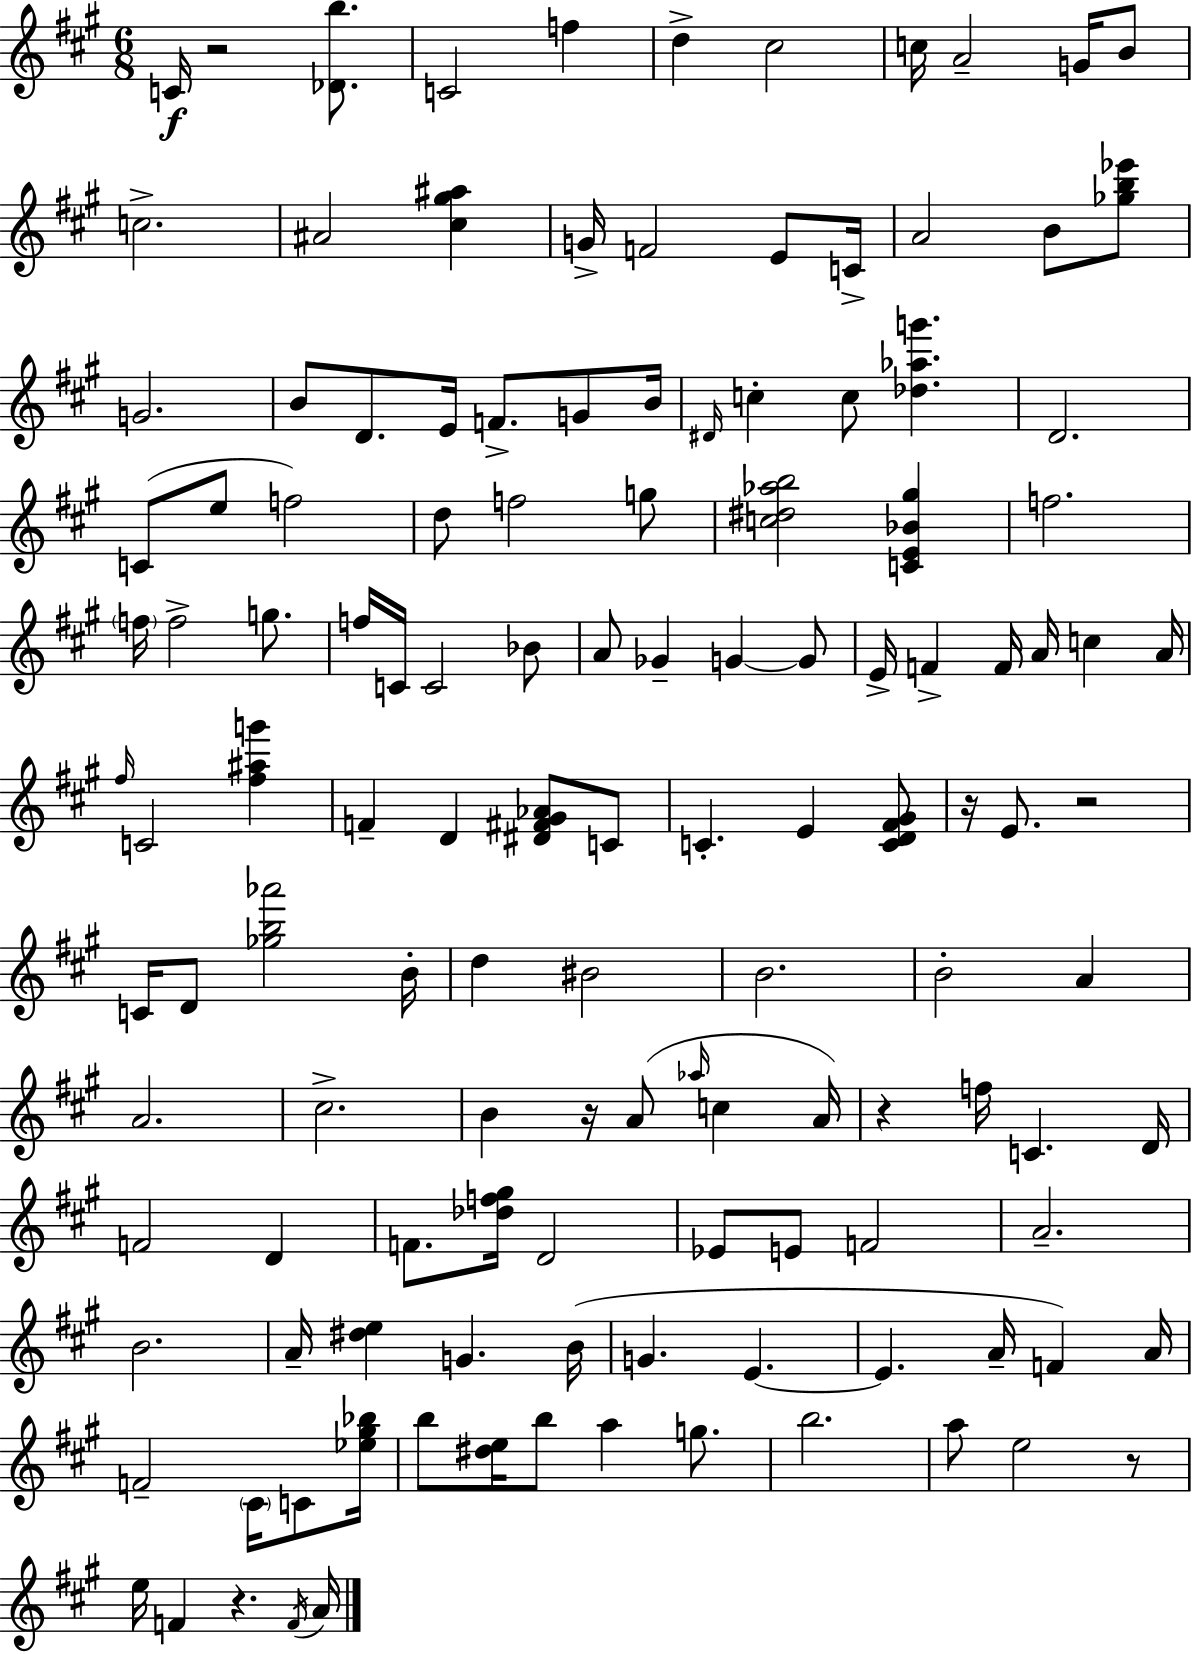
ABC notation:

X:1
T:
M:6/8
L:1/8
K:A
!f!=C/2 z4 [_Db]3/2 | =C4 =f2 | !accent!d2 c4 | =c/2 !tenuto!A4 =G/2 B |
!accent!=c6 | ^A4 [cg^a]2 | !accent!=G/2 =F4 E !accent!=C/2 | A4 B [_gb_e'] |
=G6 | B D3/2 E/2 !accent!=F3/2 =G B/2 | {^D/2} .=c2 =c [_d_a=g']3 | D6 |
(=C e =f4) | d =f4 =g | [=c^d_ab]4 [=CE_Bg]2 | =f6 |
=f/2 !accent!=f4 =g3/2 | =f/2 =C/2 =C4 _B | A !tenuto!_G2 =G2- =G | !accent!E/2 !accent!=F2 =F/2 A/2 =c2 A/2 |
{f/2} =C4 [f^a=g']2 | !tenuto!=F2 D2 [^D^FG_A] =C | .=C3 E2 [=CDFG] | z/2 E3/2 z4 |
=C/2 D [_gb_a']4 .B/2 | d2 ^B4 | B6 | .B4 A2 |
A6 | !accent!c6 | B2 z/2 (A {_a/2} =c2 =A/2) | z2 =f/2 =C3 D/2 |
=F4 D2 | =F3/2 [_d=fg]/2 =D4 | _E =E =F4 | !tenuto!A6 |
B6 | !tenuto!A/2 [^de]2 =G3 (B/2 | =G3 E3- | E3 !tenuto!A/2 =F2) A/2 |
!tenuto!=F4 C/2 =C [_eg_b]/2 | b [^de]/2 b a2 =g3/2 | b6 | a e4 z |
e/2 =F2 z3 {/=F/2} A/2 |]